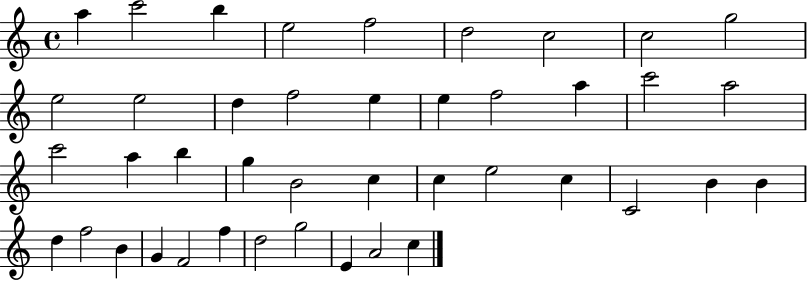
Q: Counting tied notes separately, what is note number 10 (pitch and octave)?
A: E5